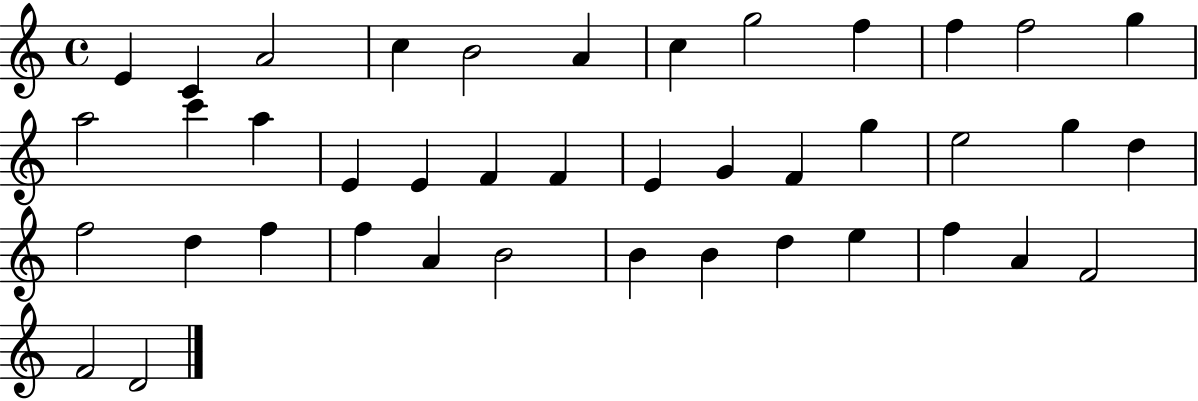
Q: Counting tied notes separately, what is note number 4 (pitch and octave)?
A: C5